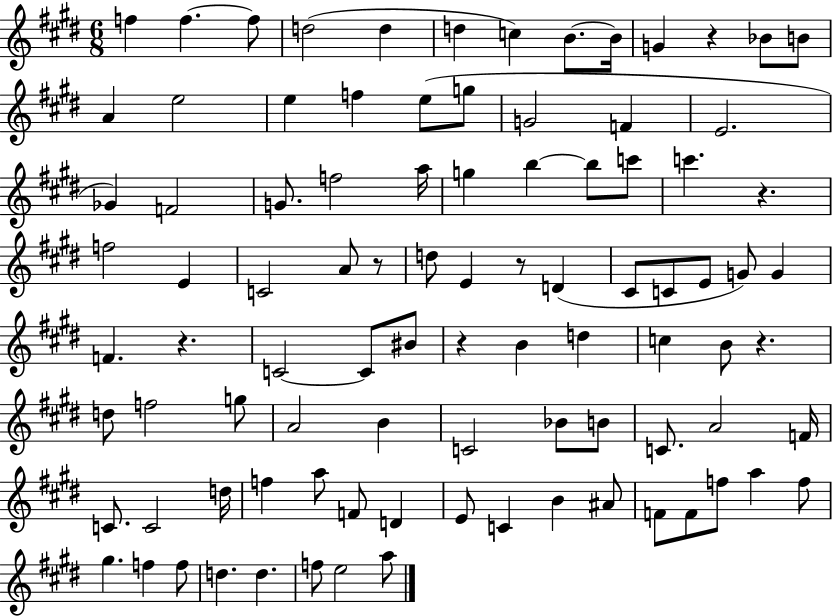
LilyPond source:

{
  \clef treble
  \numericTimeSignature
  \time 6/8
  \key e \major
  f''4 f''4.~ f''8 | d''2( d''4 | d''4 c''4) b'8.~ b'16 | g'4 r4 bes'8 b'8 | \break a'4 e''2 | e''4 f''4 e''8( g''8 | g'2 f'4 | e'2. | \break ges'4) f'2 | g'8. f''2 a''16 | g''4 b''4~ b''8 c'''8 | c'''4. r4. | \break f''2 e'4 | c'2 a'8 r8 | d''8 e'4 r8 d'4( | cis'8 c'8 e'8 g'8) g'4 | \break f'4. r4. | c'2~ c'8 bis'8 | r4 b'4 d''4 | c''4 b'8 r4. | \break d''8 f''2 g''8 | a'2 b'4 | c'2 bes'8 b'8 | c'8. a'2 f'16 | \break c'8. c'2 d''16 | f''4 a''8 f'8 d'4 | e'8 c'4 b'4 ais'8 | f'8 f'8 f''8 a''4 f''8 | \break gis''4. f''4 f''8 | d''4. d''4. | f''8 e''2 a''8 | \bar "|."
}